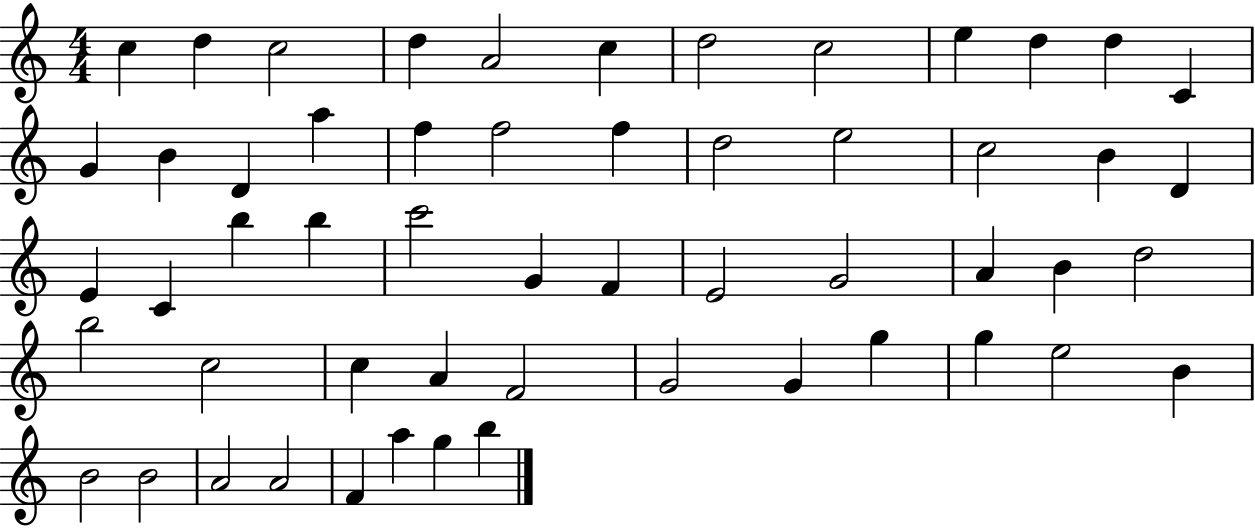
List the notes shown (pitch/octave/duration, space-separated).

C5/q D5/q C5/h D5/q A4/h C5/q D5/h C5/h E5/q D5/q D5/q C4/q G4/q B4/q D4/q A5/q F5/q F5/h F5/q D5/h E5/h C5/h B4/q D4/q E4/q C4/q B5/q B5/q C6/h G4/q F4/q E4/h G4/h A4/q B4/q D5/h B5/h C5/h C5/q A4/q F4/h G4/h G4/q G5/q G5/q E5/h B4/q B4/h B4/h A4/h A4/h F4/q A5/q G5/q B5/q